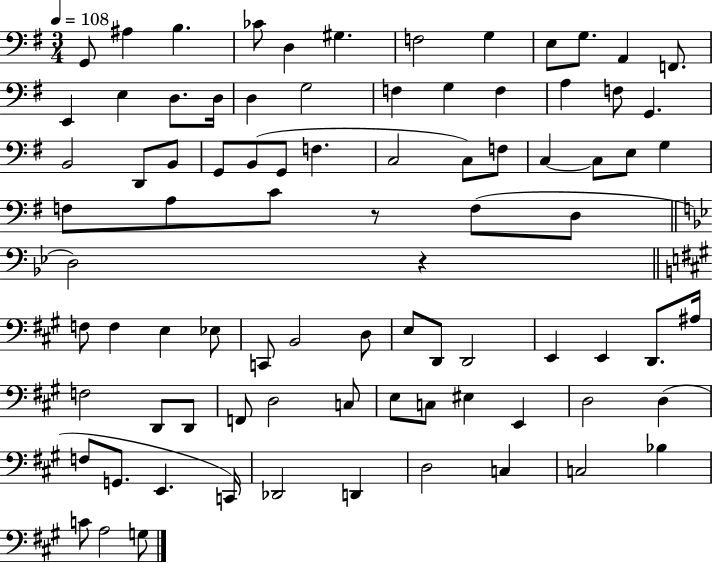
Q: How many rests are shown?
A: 2